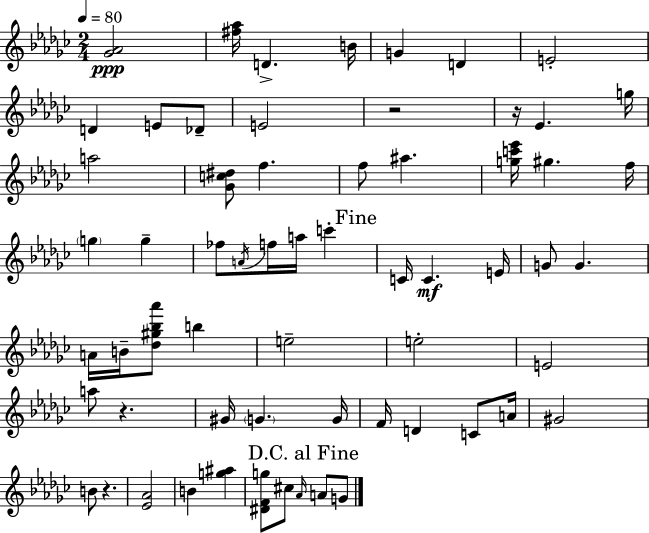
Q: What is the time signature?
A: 2/4